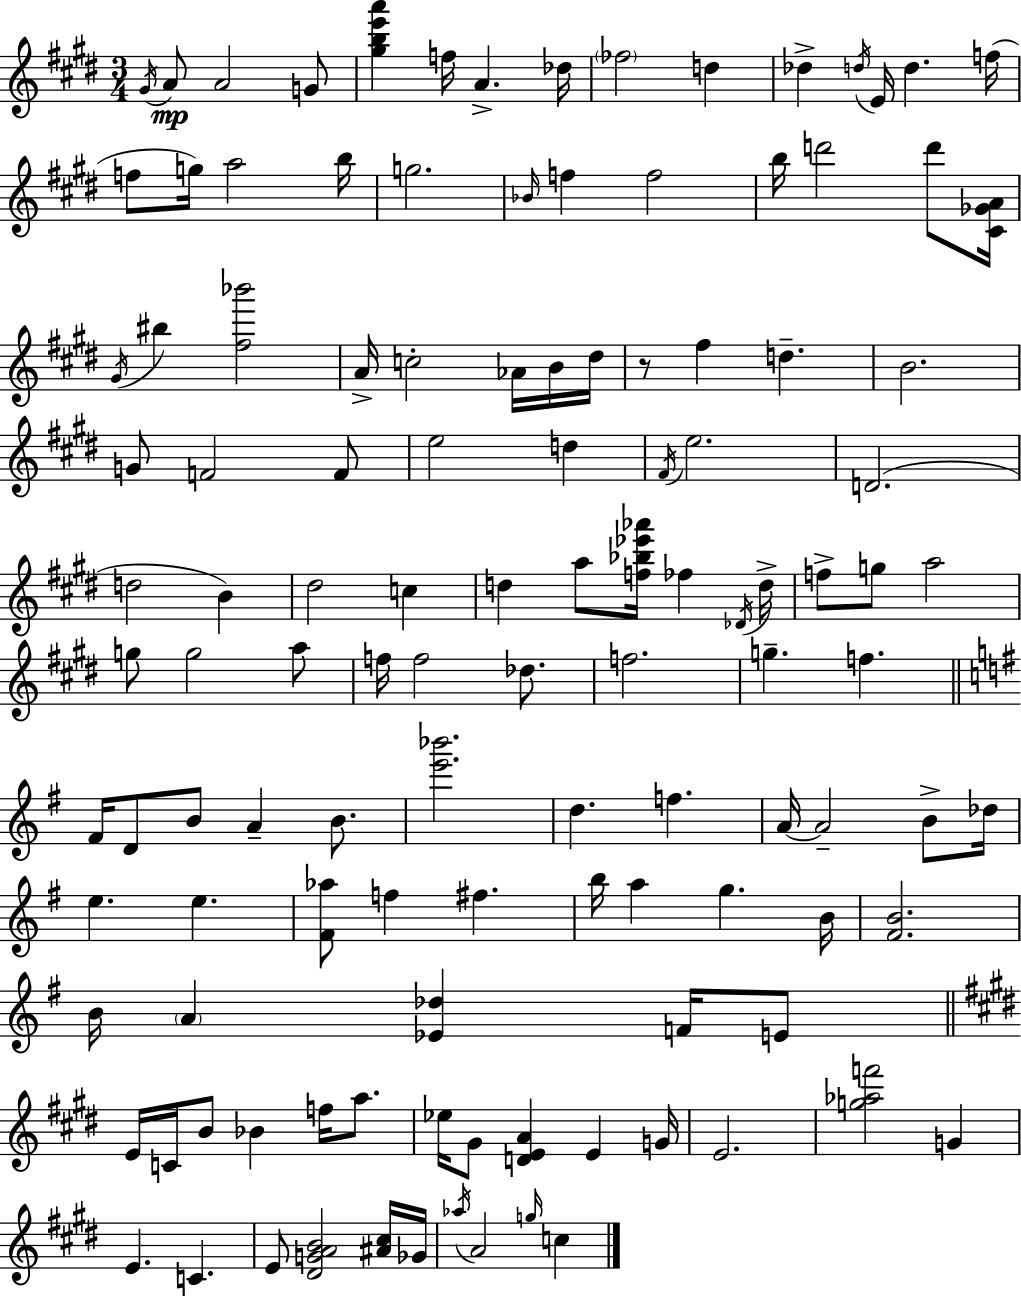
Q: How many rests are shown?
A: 1